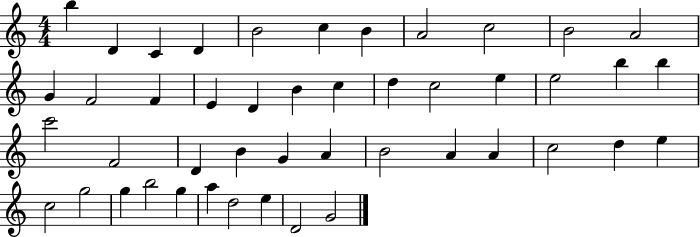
{
  \clef treble
  \numericTimeSignature
  \time 4/4
  \key c \major
  b''4 d'4 c'4 d'4 | b'2 c''4 b'4 | a'2 c''2 | b'2 a'2 | \break g'4 f'2 f'4 | e'4 d'4 b'4 c''4 | d''4 c''2 e''4 | e''2 b''4 b''4 | \break c'''2 f'2 | d'4 b'4 g'4 a'4 | b'2 a'4 a'4 | c''2 d''4 e''4 | \break c''2 g''2 | g''4 b''2 g''4 | a''4 d''2 e''4 | d'2 g'2 | \break \bar "|."
}